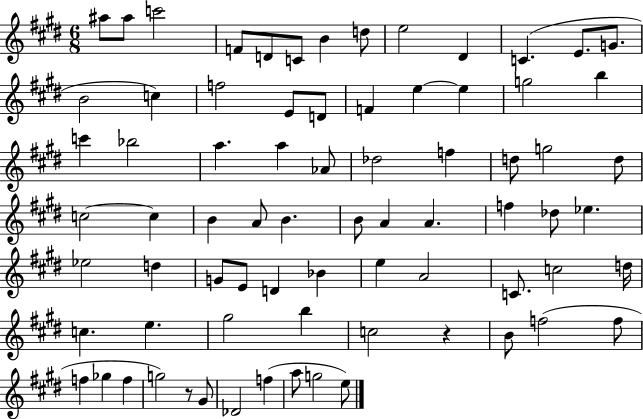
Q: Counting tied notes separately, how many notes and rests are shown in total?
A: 75